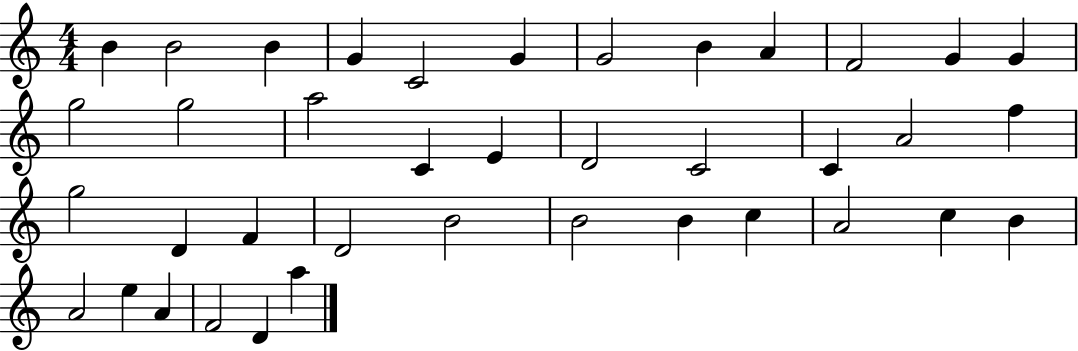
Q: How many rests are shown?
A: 0